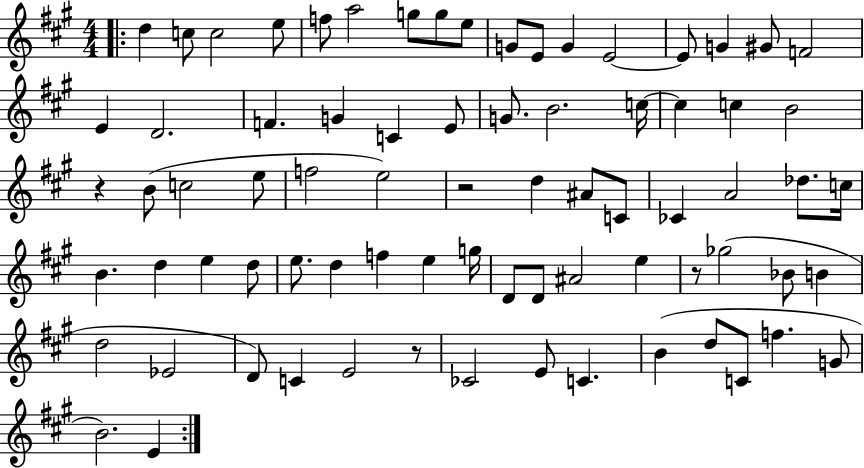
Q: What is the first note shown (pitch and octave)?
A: D5